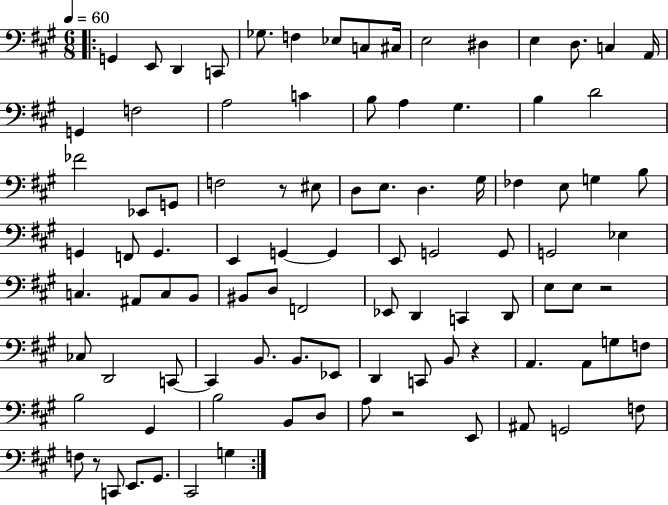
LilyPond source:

{
  \clef bass
  \numericTimeSignature
  \time 6/8
  \key a \major
  \tempo 4 = 60
  \repeat volta 2 { \bar ".|:" g,4 e,8 d,4 c,8 | ges8. f4 ees8 c8 cis16 | e2 dis4 | e4 d8. c4 a,16 | \break g,4 f2 | a2 c'4 | b8 a4 gis4. | b4 d'2 | \break fes'2 ees,8 g,8 | f2 r8 eis8 | d8 e8. d4. gis16 | fes4 e8 g4 b8 | \break g,4 f,8 g,4. | e,4 g,4~ g,4 | e,8 g,2 g,8 | g,2 ees4 | \break c4. ais,8 c8 b,8 | bis,8 d8 f,2 | ees,8 d,4 c,4 d,8 | e8 e8 r2 | \break ces8 d,2 c,8~ | c,4 b,8. b,8. ees,8 | d,4 c,8 b,8 r4 | a,4. a,8 g8 f8 | \break b2 gis,4 | b2 b,8 d8 | a8 r2 e,8 | ais,8 g,2 f8 | \break f8 r8 c,8 e,8. gis,8. | cis,2 g4 | }
}